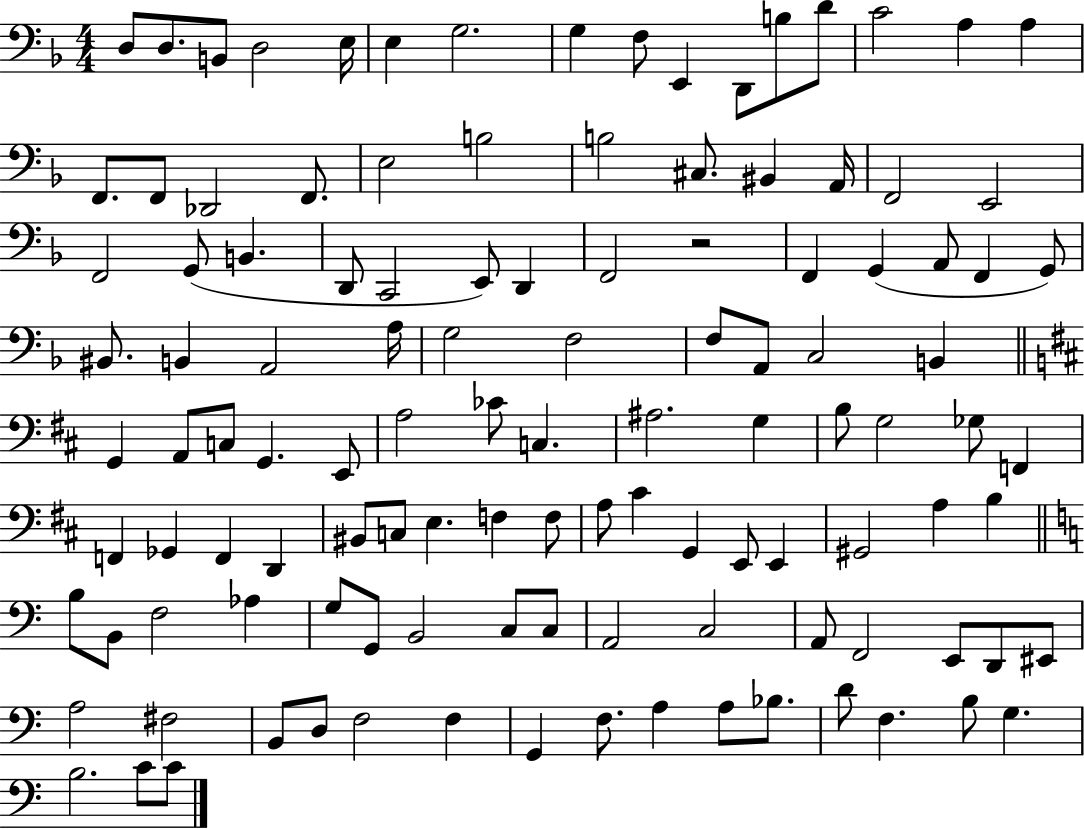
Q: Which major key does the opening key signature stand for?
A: F major